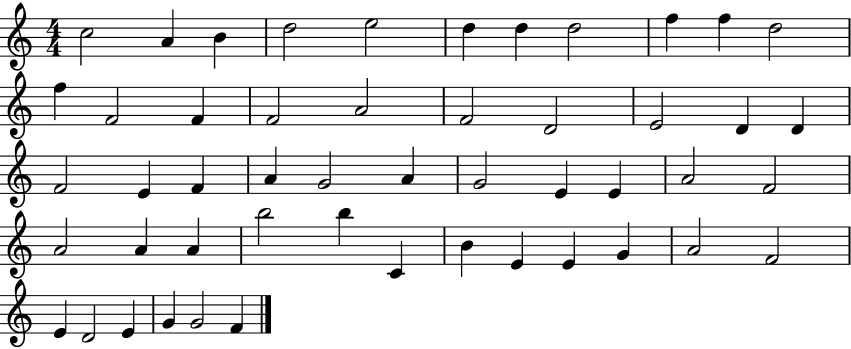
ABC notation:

X:1
T:
M:4/4
L:1/8
K:C
c4 A2 B2 | d4 e4 | d2 d2 d4 | f2 f2 d4 |
f2 F4 F2 | F4 A4 | F4 D4 | E4 D2 D2 |
F4 E2 F2 | A2 G4 A2 | G4 E2 E2 | A4 F4 |
A4 A2 A2 | b4 b2 C2 | B2 E2 E2 G2 | A4 F4 |
E2 D4 E2 | G2 G4 F2 |]